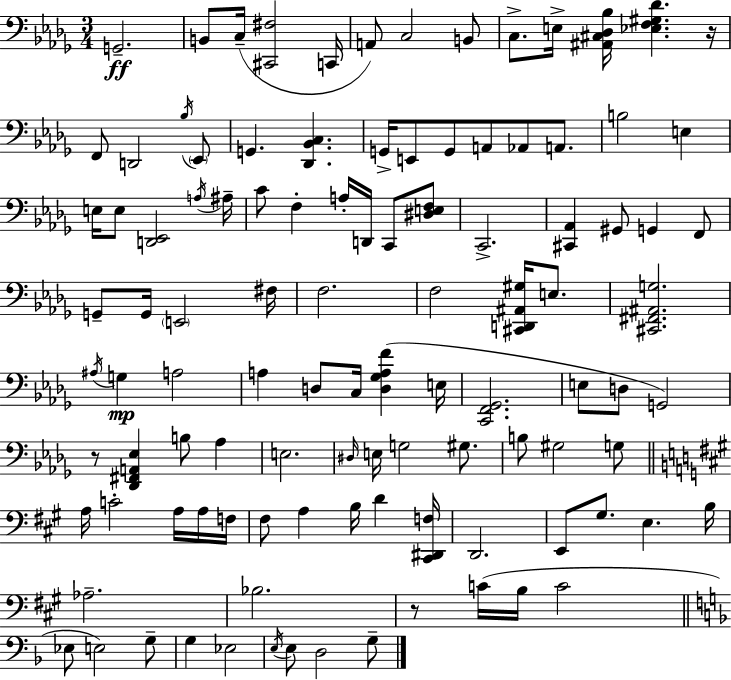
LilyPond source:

{
  \clef bass
  \numericTimeSignature
  \time 3/4
  \key bes \minor
  g,2.--\ff | b,8 c16--( <cis, fis>2 c,16 | a,8) c2 b,8 | c8.-> e16-> <ais, cis des bes>16 <ees f gis des'>4. r16 | \break f,8 d,2 \acciaccatura { bes16 } \parenthesize ees,8 | g,4. <des, bes, c>4. | g,16-> e,8 g,8 a,8 aes,8 a,8. | b2 e4 | \break e16 e8 <d, ees,>2 \acciaccatura { a16 } ais16-- | c'8 f4-. a16-. d,16 c,8 <dis e f>8 | c,2.-> | <cis, aes,>4 gis,8 g,4 f,8 | \break g,8-- g,16 \parenthesize e,2 fis16 | f2. | f2 <cis, d, ais, gis>16 e8. | <cis, fis, ais, g>2. | \break \acciaccatura { ais16 } g4\mp a2 | a4 d8 c16 <d ges a f'>4( e16 | <c, f, ges,>2. | e8 d8 g,2) | \break r8 <des, fis, a, ees>4 b8 aes4 | e2. | \grace { dis16 } e16 g2 gis8. | b8 gis2 g8 | \break \bar "||" \break \key a \major a16 c'2-. a16 a16 f16 | fis8 a4 b16 d'4 <cis, dis, f>16 | d,2. | e,8 gis8. e4. b16 | \break aes2.-- | bes2. | r8 c'16( b16 c'2 | \bar "||" \break \key f \major ees8 e2) g8-- | g4 ees2 | \acciaccatura { e16 } e8 d2 g8-- | \bar "|."
}